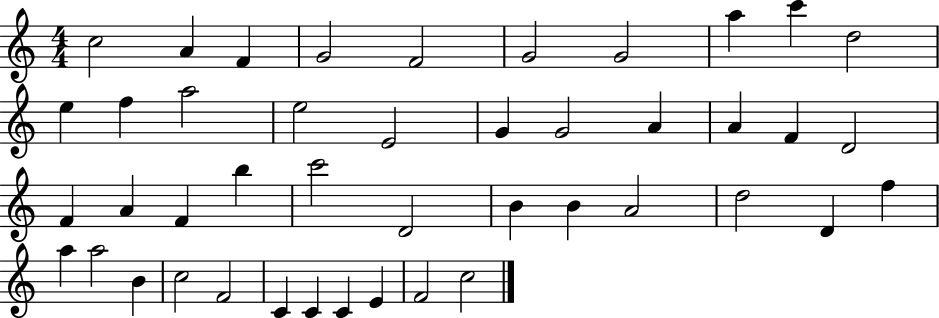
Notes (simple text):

C5/h A4/q F4/q G4/h F4/h G4/h G4/h A5/q C6/q D5/h E5/q F5/q A5/h E5/h E4/h G4/q G4/h A4/q A4/q F4/q D4/h F4/q A4/q F4/q B5/q C6/h D4/h B4/q B4/q A4/h D5/h D4/q F5/q A5/q A5/h B4/q C5/h F4/h C4/q C4/q C4/q E4/q F4/h C5/h